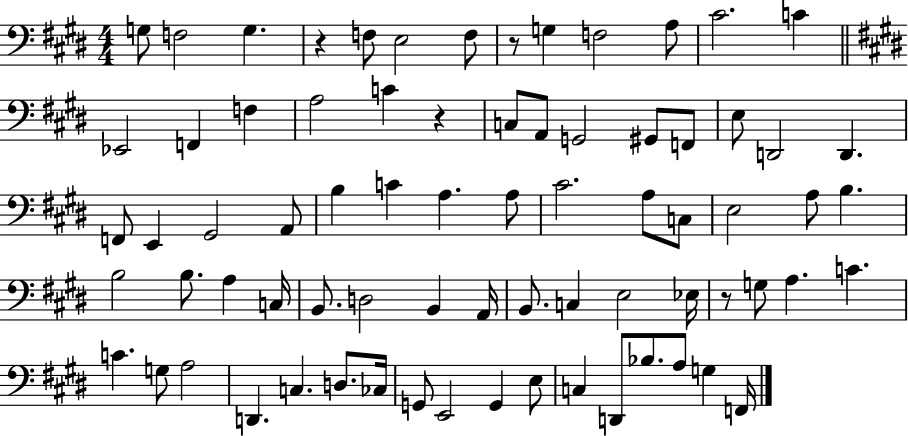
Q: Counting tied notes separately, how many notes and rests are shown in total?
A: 74